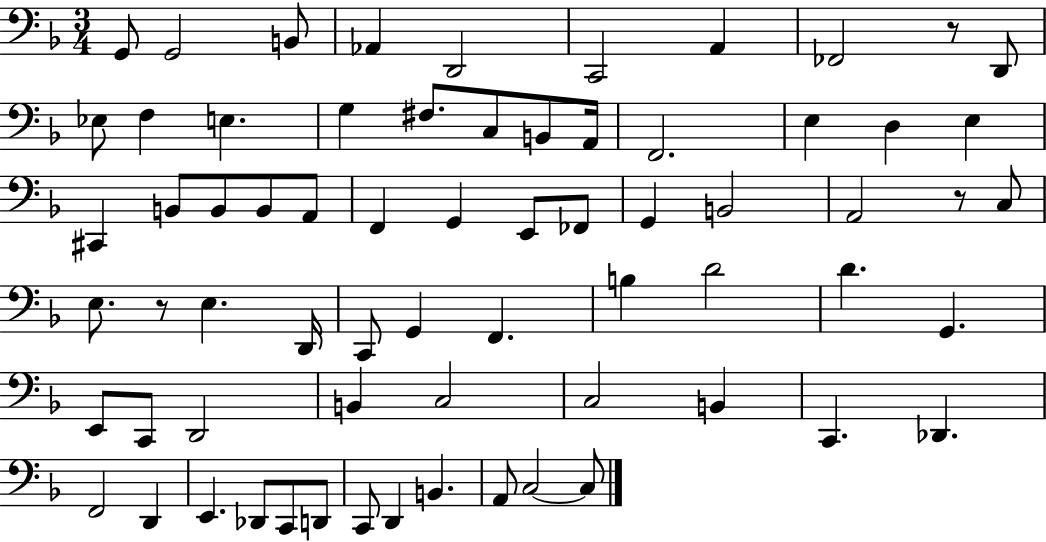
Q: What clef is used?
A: bass